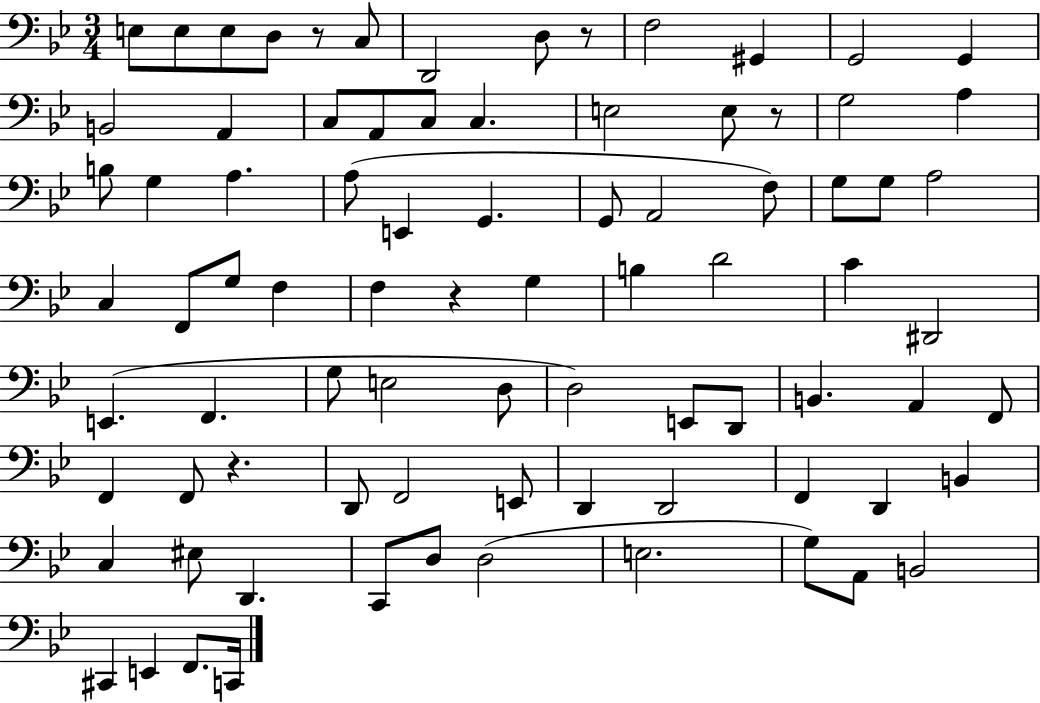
{
  \clef bass
  \numericTimeSignature
  \time 3/4
  \key bes \major
  e8 e8 e8 d8 r8 c8 | d,2 d8 r8 | f2 gis,4 | g,2 g,4 | \break b,2 a,4 | c8 a,8 c8 c4. | e2 e8 r8 | g2 a4 | \break b8 g4 a4. | a8( e,4 g,4. | g,8 a,2 f8) | g8 g8 a2 | \break c4 f,8 g8 f4 | f4 r4 g4 | b4 d'2 | c'4 dis,2 | \break e,4.( f,4. | g8 e2 d8 | d2) e,8 d,8 | b,4. a,4 f,8 | \break f,4 f,8 r4. | d,8 f,2 e,8 | d,4 d,2 | f,4 d,4 b,4 | \break c4 eis8 d,4. | c,8 d8 d2( | e2. | g8) a,8 b,2 | \break cis,4 e,4 f,8. c,16 | \bar "|."
}